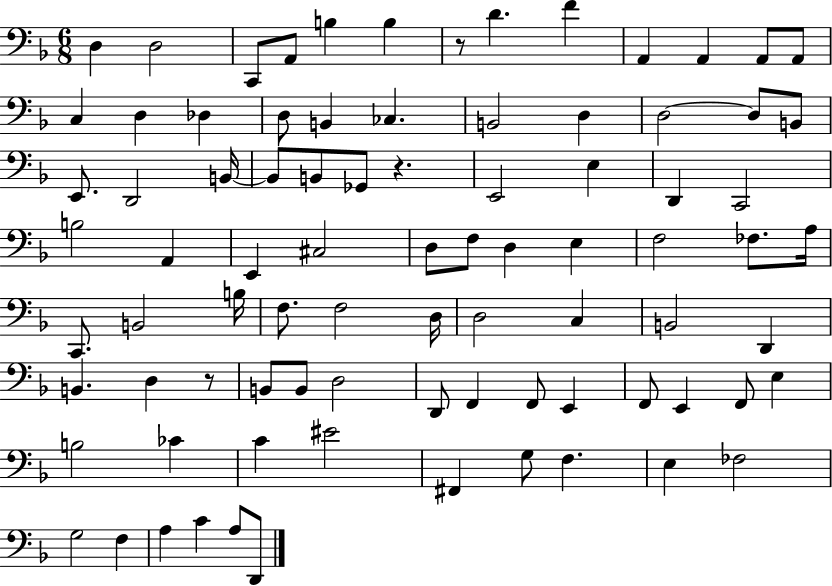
D3/q D3/h C2/e A2/e B3/q B3/q R/e D4/q. F4/q A2/q A2/q A2/e A2/e C3/q D3/q Db3/q D3/e B2/q Cb3/q. B2/h D3/q D3/h D3/e B2/e E2/e. D2/h B2/s B2/e B2/e Gb2/e R/q. E2/h E3/q D2/q C2/h B3/h A2/q E2/q C#3/h D3/e F3/e D3/q E3/q F3/h Fb3/e. A3/s C2/e. B2/h B3/s F3/e. F3/h D3/s D3/h C3/q B2/h D2/q B2/q. D3/q R/e B2/e B2/e D3/h D2/e F2/q F2/e E2/q F2/e E2/q F2/e E3/q B3/h Cb4/q C4/q E#4/h F#2/q G3/e F3/q. E3/q Fb3/h G3/h F3/q A3/q C4/q A3/e D2/e